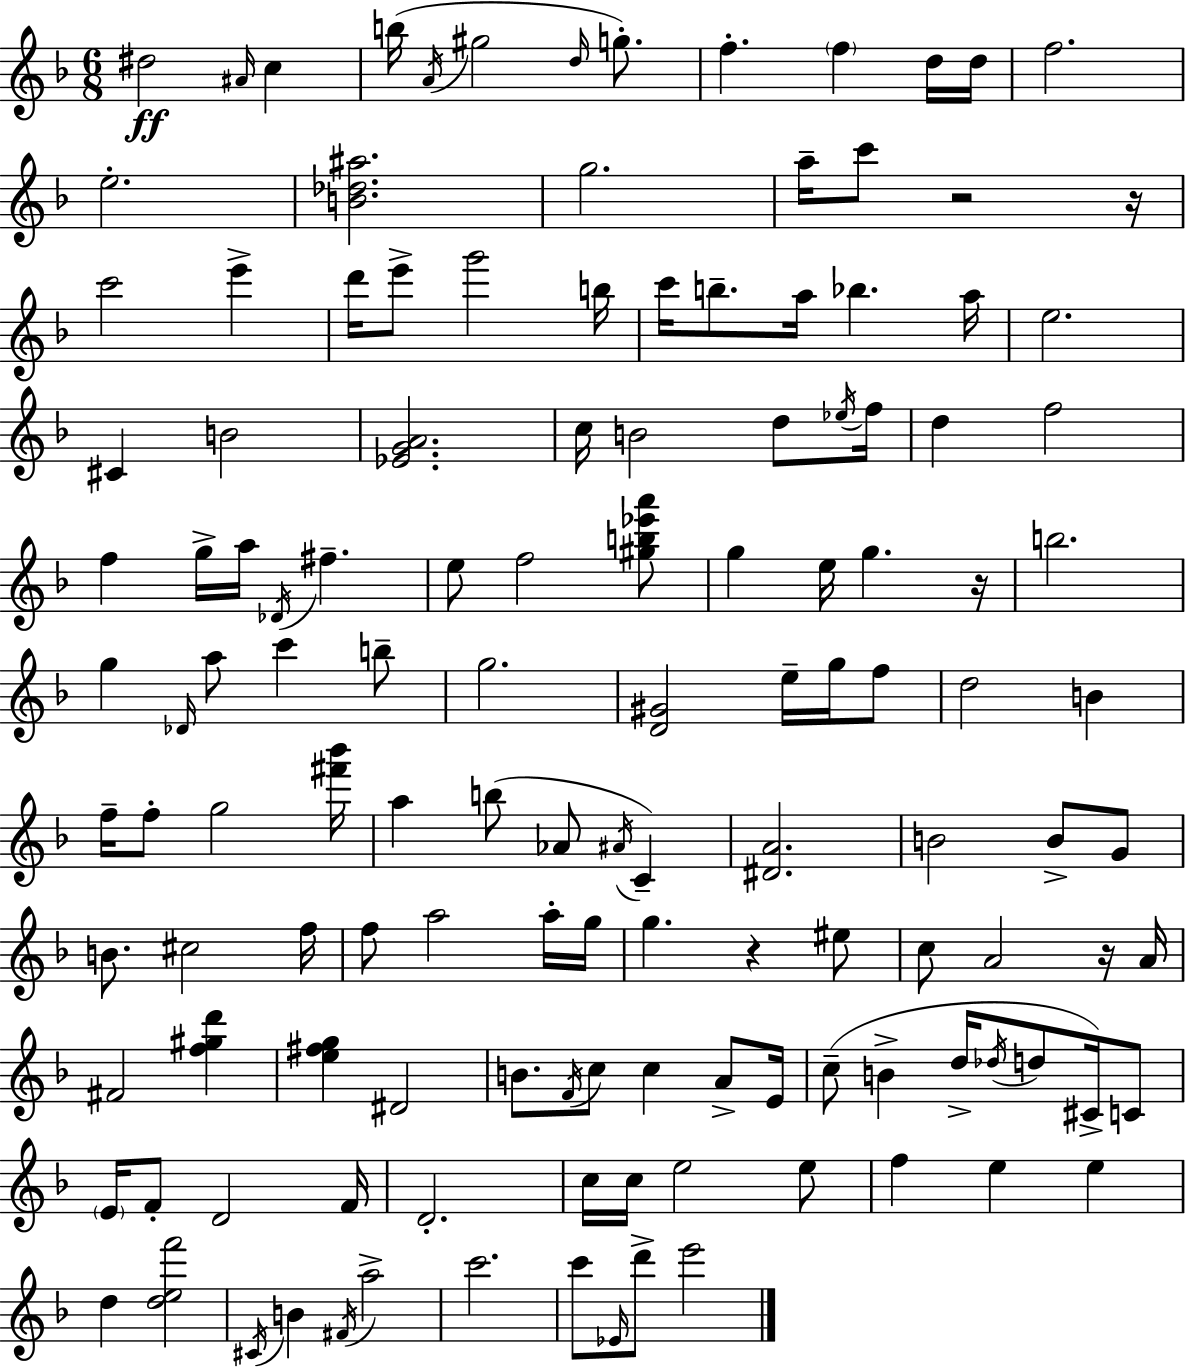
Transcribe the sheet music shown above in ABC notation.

X:1
T:
M:6/8
L:1/8
K:Dm
!ff!^d4 {^A/2} c2 | (=b/2 {/A/2} ^g4 {d/2} .=g3/2) | .f3 f2 d/2 d/2 | f6 |
.e6 | [=B_d^a]6 | g6 | !tenuto!a/2 c' z4 z/2 |
c'4 !accent!e'2 | d'/2 !accent!e' g'4 =b/2 | c'/2 !tenuto!=b3/2 a/2 _b3 a/2 | e6 |
^C2 =B4 | [_EGA]6 | c/2 =B4 d {/_e/2} f/2 | d2 f4 |
f2 !accent!g/2 a/2 {/_D/2} !tenuto!^f3 | e f4 [^g=b_e'a'] | g2 e/2 g3 z/2 | =b6 |
g2 {_D/2} a c'2 !tenuto!=b | g6 | [D^G]4 !tenuto!e/2 =g/2 f | d4 =B2 |
!tenuto!f/2 .f g4 [^f'b']/2 | a2 (=b _A {/^A/2} !tenuto!C2) | [^DA]6 | =B4 !accent!=B G |
=B3/2 ^c4 f/2 | f a4 .a/2 g/2 | g3 z2 ^e | c A4 z/2 A/2 |
^F4 [=f^gd']2 | [e^fg]2 ^D4 | =B3/2 {/F/2} c c2 !accent!A E/2 | (!tenuto!c !accent!=B2 !accent!d/2 {/_d/2} =d !accent!^C/2) =C |
E/2 .F D4 F/2 | .D6 | c/2 c/2 e4 e | f2 e2 e2 |
d2 [def']4 | {/^C/2} =B2 {/^F/2} !accent!a4 | c'6 | c' {_E/2} !accent!d' =e'4 |]